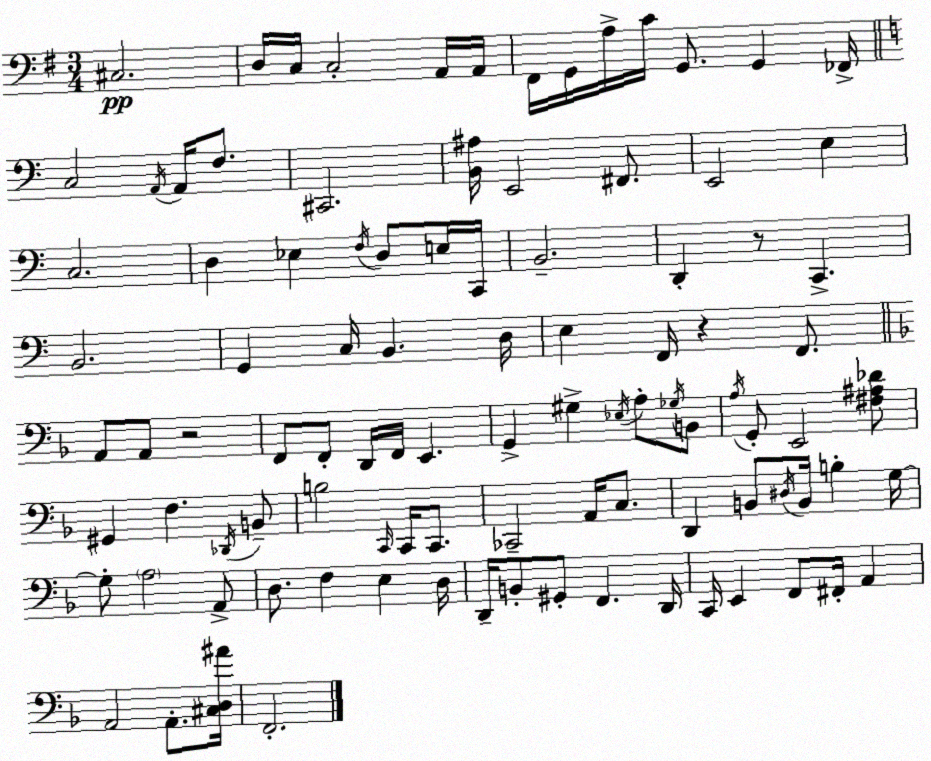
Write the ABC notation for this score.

X:1
T:
M:3/4
L:1/8
K:G clef=bass
!pp!^C,6 | D,/2 C,/2 .C,4 A,,/2 A,,/2 | F,,/2 G,,/2 !accent!A,/2 C/2 G,,3/2 G,,2 !accent!_F,,/2 ||
K:C clef=bass
C,4 {/A,,/2} A,,/2 F,3/2 | ^C,,6 | [B,,^A,]/2 E,,4 ^F,,3/2 | E,,4 E,2 |
C,6 | D,2 _E,2 {/F,/2} D, =E,/2 C,,/2 | !tenuto!B,,6 | .D,,2 z !accent!C,,3 |
B,,6 | G,,2 C,/2 B,,3 D,/2 | E,2 F,,/2 z2 F,,3/2 ||
K:F clef=bass
A,, A,, z4 | F,, .F,, D,,/2 F,,/2 E,,3 | !accent!G,,2 !accent!^G,2 {/_E,/2} .A, {/_G,/2} =B,, | {/A,/2} .G,, E,,4 [^F,^A,_D] |
^G,,2 F,3 {/_D,,/2} !tenuto!=B,, | =B,4 {C,,/2} C,,/2 C,,3/2 | !tenuto!_C,,4 A,,/2 =C,3/2 | D,,2 =B,, {/^D,/2} =B,,/2 .=B,2 G,/2- |
.G, A,4 !accent!A,, | D,3/2 F,2 E,2 D,/2 | !tenuto!D,,/2 .=B,, .^G,, F,,3 D,,/2 | C,,/2 E,,2 F,, .^F,,/2 A,,2 |
A,,4 .A,,3/2 [^C,D,^A]/2 | .F,,6 |]